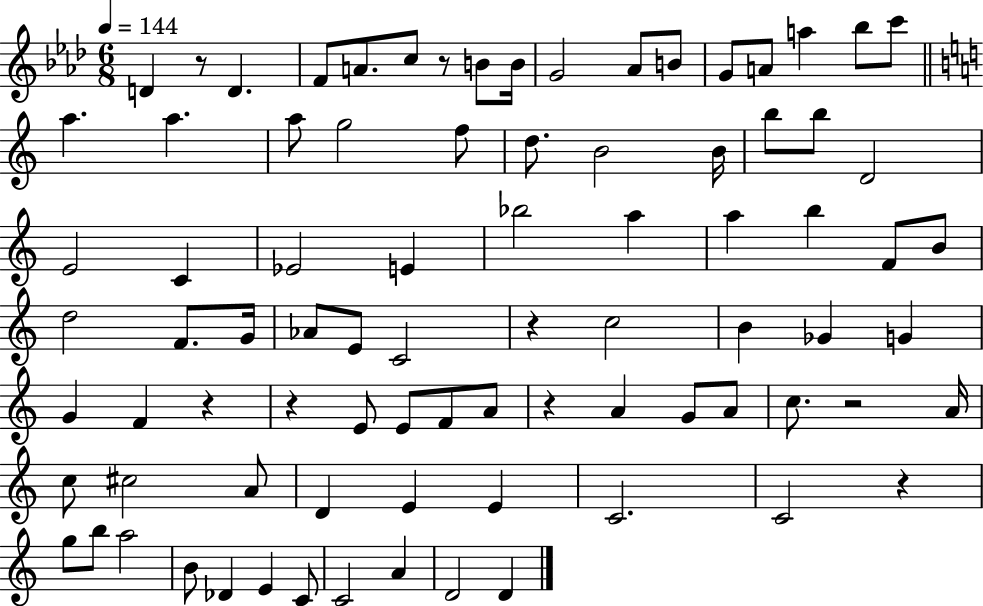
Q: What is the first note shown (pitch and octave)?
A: D4